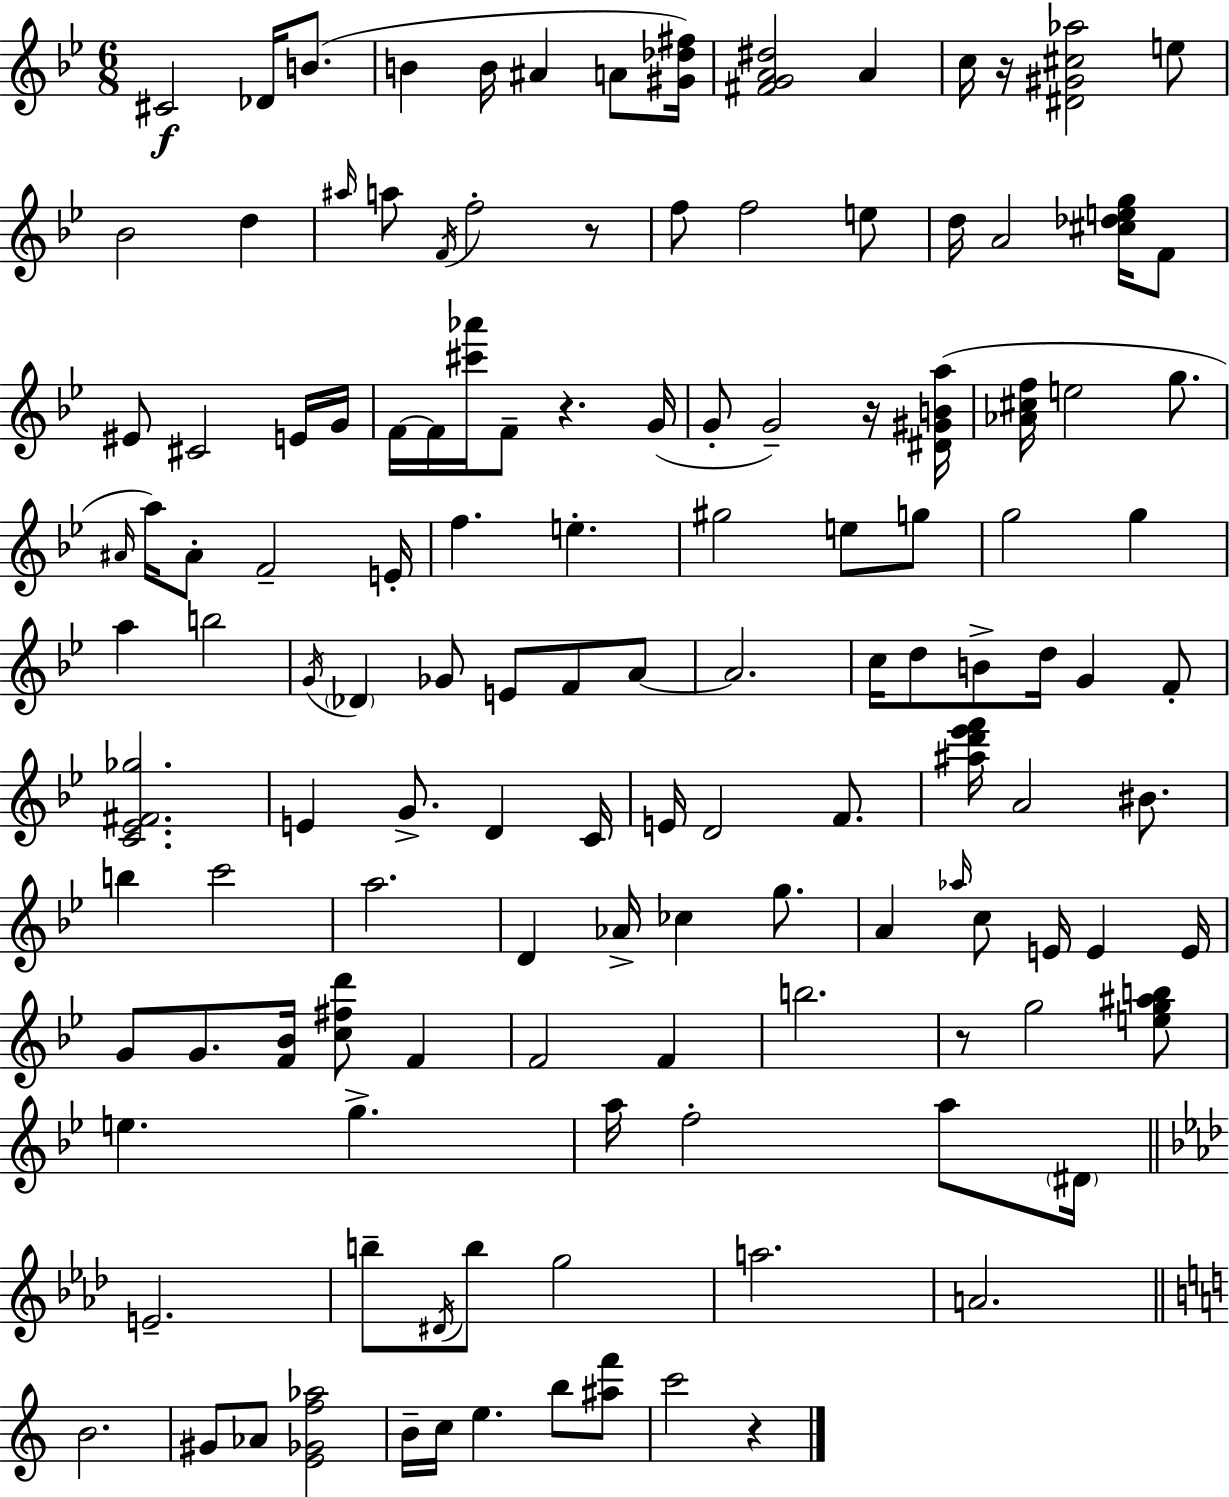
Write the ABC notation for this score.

X:1
T:
M:6/8
L:1/8
K:Bb
!f!^C4 _D/2 (=B3/2 | =B2 =B/2 ^A2 =A [^G_d^f]/2) | [^FGA^d]4 A2 | c/2 z/2 [^D^G^c_a]4 =e |
B4 d2 | {^a/2} =a {/F/2} .f4 z | f f4 =e | d/2 A4 [^c_d=eg]/2 F |
^E ^C4 =E/2 G/2 | F/2- F/2 [^c'_a']/2 !tenuto!F z3 (G/2 | .G !tenuto!G4) z/2 ([^D^G=Ba]/2 | [_A^cf]/2 =e4 g3/2 |
{^A/2} =a/2) .^A !tenuto!F4 .=E/2 | f3 .=e3 | ^g4 =e =g | g4 g2 |
a2 =b4 | {/G/2} _D2 _G =E F A- | A6 | c/2 d !accent!=B d/2 G2 .F |
[CE^F_g]6 | =E2 !accent!G3/2 D2 C/2 | =E/2 D4 F3/2 | [^ad'e'f']/2 =A4 ^B3/2 |
=b2 c'4 | a6 | D2 !accent!_A/2 _c2 g3/2 | A2 {_a/2} c =E/2 =E2 =E/2 |
G G3/2 [FB]/2 [c^fd'] =F2 | F4 F2 | =b6 | z g4 [=eg^a=b] |
=e3 !accent!g3 | a/2 .f4 a ^D/2 ||
K:Ab
!tenuto!=E6 | !tenuto!=b {/^D/2} =b g4 | =a6 | =A6 ||
K:C
B6 | ^G _A [E_Gf_a]4 | !tenuto!B/2 c/2 e3 b [^af'] | c'4 z2 |]